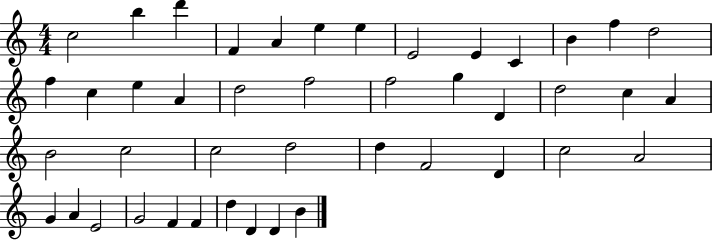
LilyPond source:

{
  \clef treble
  \numericTimeSignature
  \time 4/4
  \key c \major
  c''2 b''4 d'''4 | f'4 a'4 e''4 e''4 | e'2 e'4 c'4 | b'4 f''4 d''2 | \break f''4 c''4 e''4 a'4 | d''2 f''2 | f''2 g''4 d'4 | d''2 c''4 a'4 | \break b'2 c''2 | c''2 d''2 | d''4 f'2 d'4 | c''2 a'2 | \break g'4 a'4 e'2 | g'2 f'4 f'4 | d''4 d'4 d'4 b'4 | \bar "|."
}